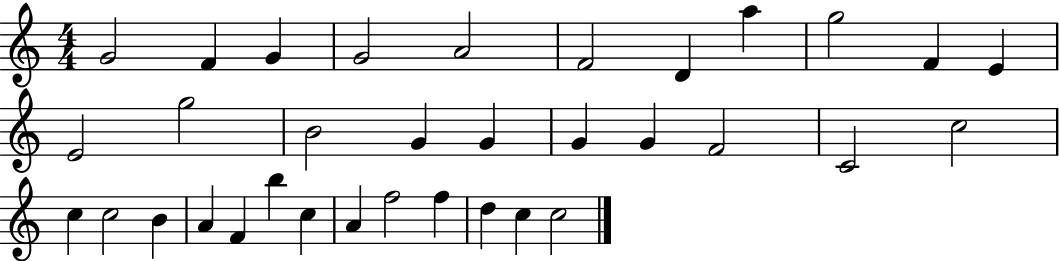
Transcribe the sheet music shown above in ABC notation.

X:1
T:
M:4/4
L:1/8
K:C
G4 F2 G2 | G4 A4 | F4 D2 a2 | g4 F2 E2 |
E4 g4 | B4 G2 G2 | G2 G2 F4 | C4 c4 |
c2 c4 B2 | A2 F2 b2 c2 | A2 f4 f2 | d2 c2 c4 |]